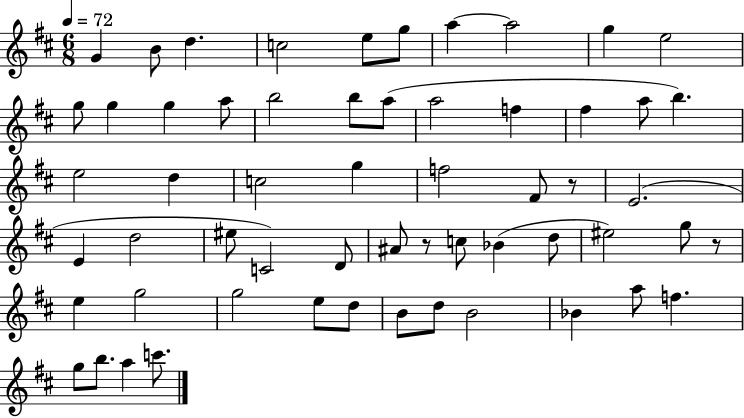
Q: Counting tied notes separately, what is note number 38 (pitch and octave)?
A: D5